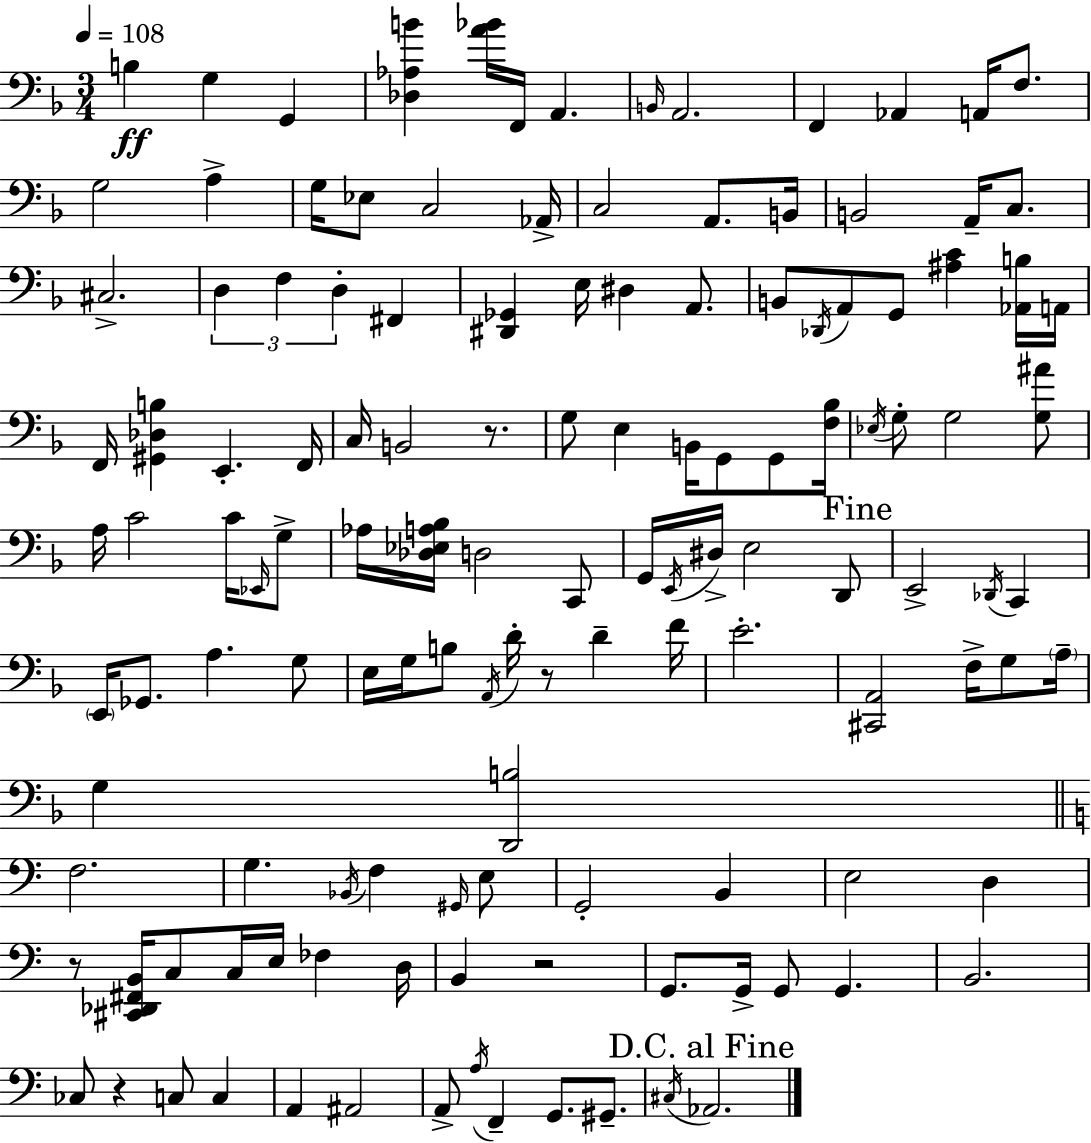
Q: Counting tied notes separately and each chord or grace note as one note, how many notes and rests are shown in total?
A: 131